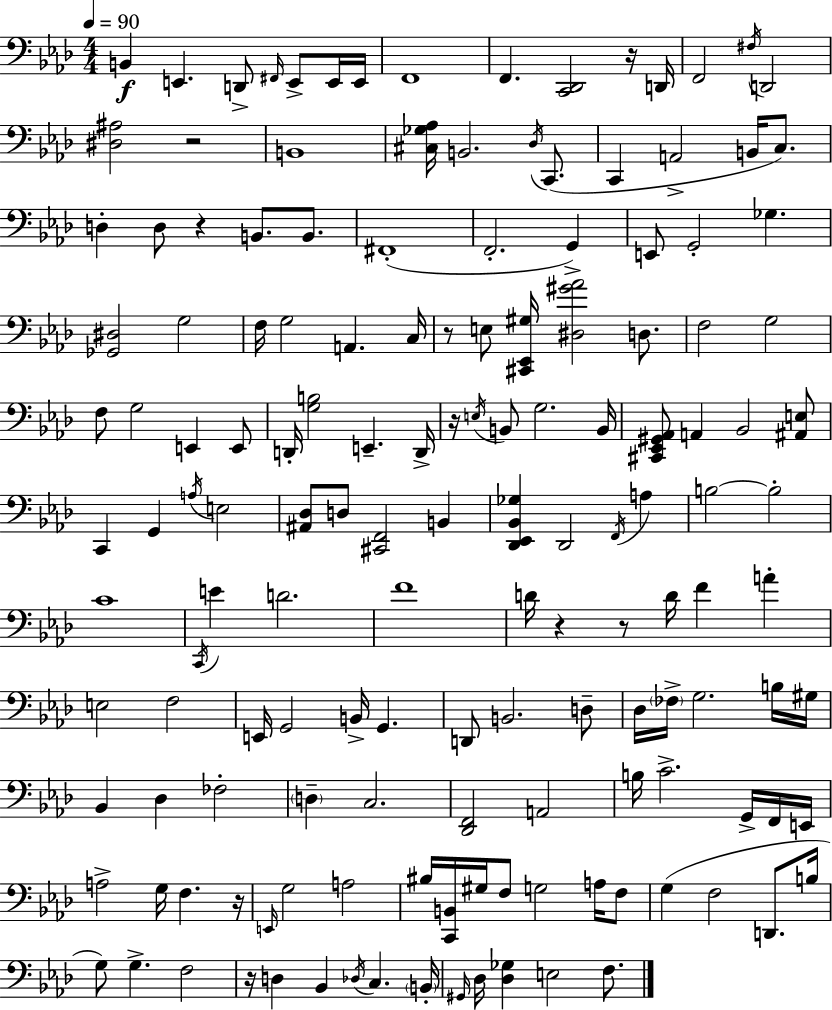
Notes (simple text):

B2/q E2/q. D2/e {F#2/s} E2/e E2/s E2/s F2/w F2/q. [C2,Db2]/h R/s D2/s F2/h {F#3/s} D2/h [D#3,A#3]/h R/h B2/w [C#3,Gb3,Ab3]/s B2/h. {Db3/s} C2/e. C2/q A2/h B2/s C3/e. D3/q D3/e R/q B2/e. B2/e. F#2/w F2/h. G2/q E2/e G2/h Gb3/q. [Gb2,D#3]/h G3/h F3/s G3/h A2/q. C3/s R/e E3/e [C#2,Eb2,G#3]/s [D#3,G#4,Ab4]/h D3/e. F3/h G3/h F3/e G3/h E2/q E2/e D2/s [G3,B3]/h E2/q. D2/s R/s {E3/s} B2/e G3/h. B2/s [C#2,Eb2,G#2,Ab2]/e A2/q Bb2/h [A#2,E3]/e C2/q G2/q {A3/s} E3/h [A#2,Db3]/e D3/e [C#2,F2]/h B2/q [Db2,Eb2,Bb2,Gb3]/q Db2/h {F2/s} A3/q B3/h B3/h C4/w {C2/s} E4/q D4/h. F4/w D4/s R/q R/e D4/s F4/q A4/q E3/h F3/h E2/s G2/h B2/s G2/q. D2/e B2/h. D3/e Db3/s Fb3/s G3/h. B3/s G#3/s Bb2/q Db3/q Fb3/h D3/q C3/h. [Db2,F2]/h A2/h B3/s C4/h. G2/s F2/s E2/s A3/h G3/s F3/q. R/s {E2/s} G3/h A3/h B#3/s [C2,B2]/s G#3/s F3/e G3/h A3/s F3/e G3/q F3/h D2/e. B3/s G3/e G3/q. F3/h R/s D3/q Bb2/q {Db3/s} C3/q. B2/s {G#2/s} Db3/s [Db3,Gb3]/q E3/h F3/e.